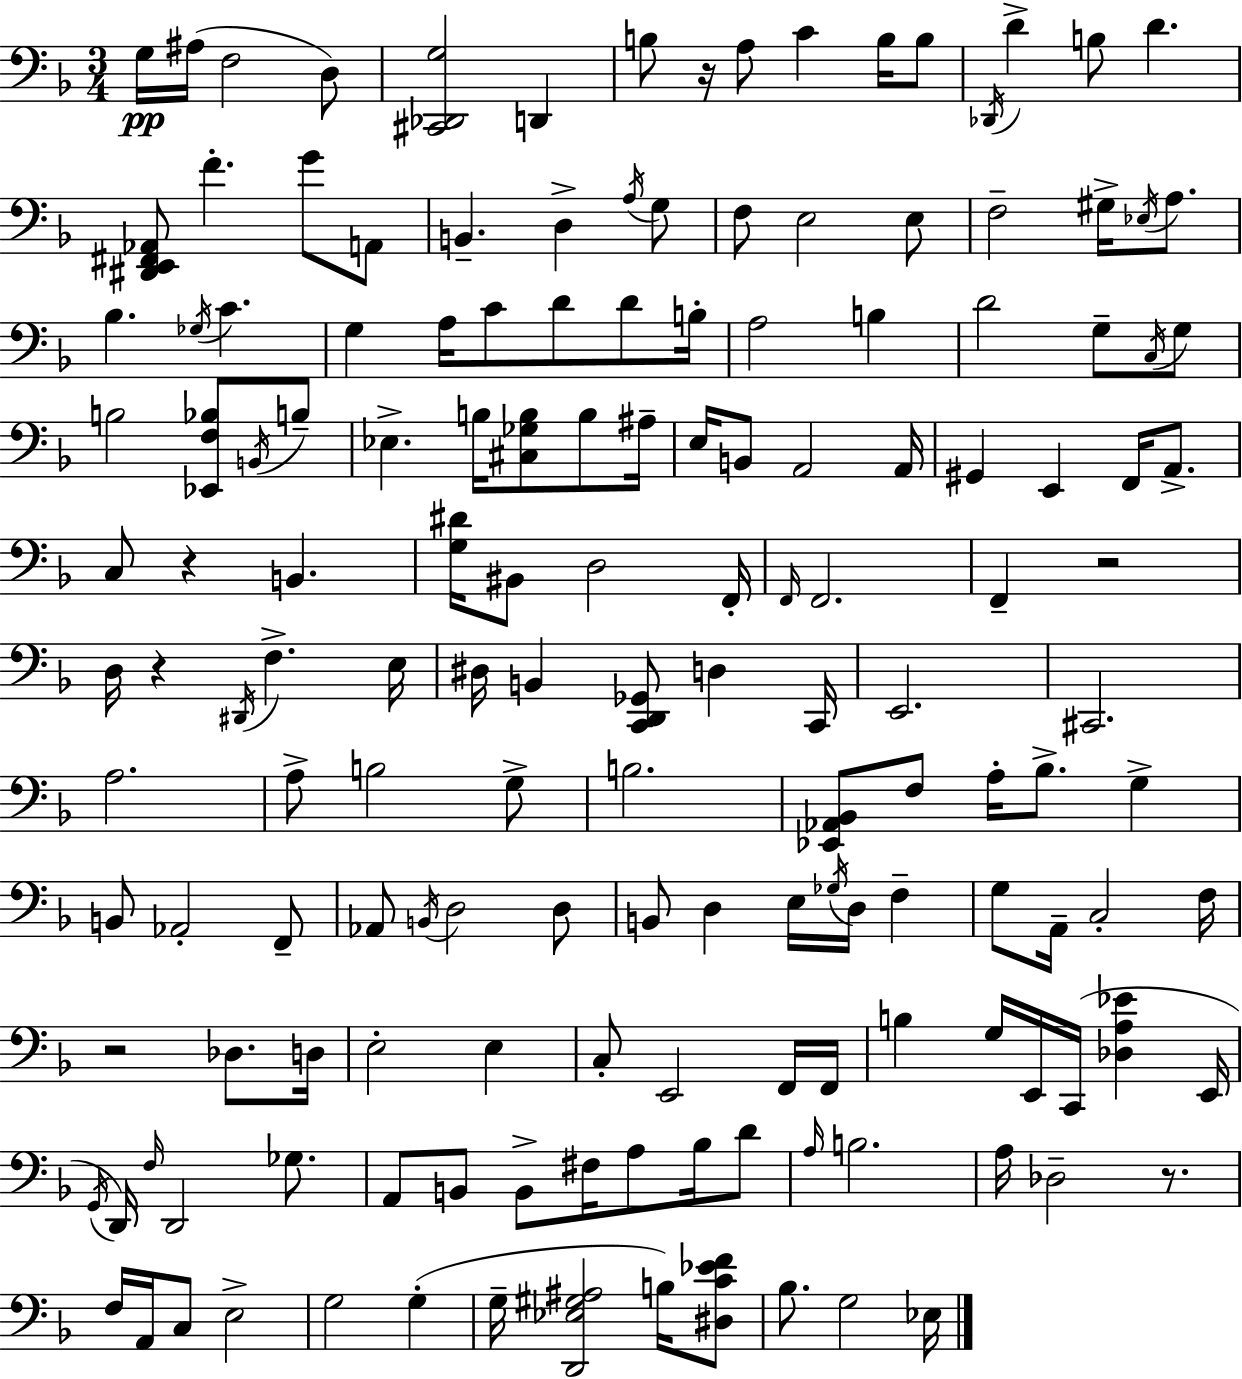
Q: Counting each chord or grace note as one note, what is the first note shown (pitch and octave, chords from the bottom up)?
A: G3